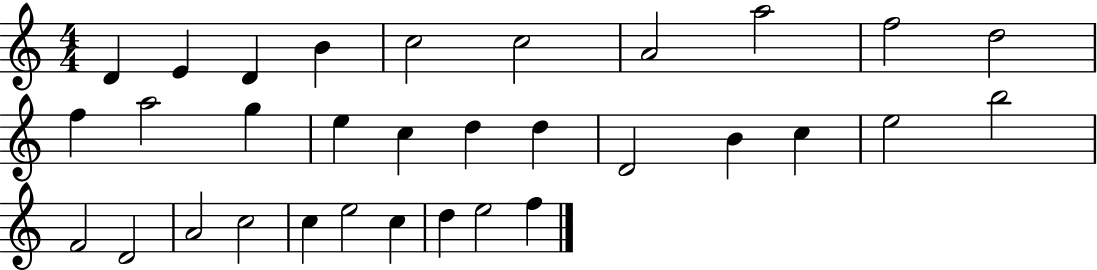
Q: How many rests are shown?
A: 0